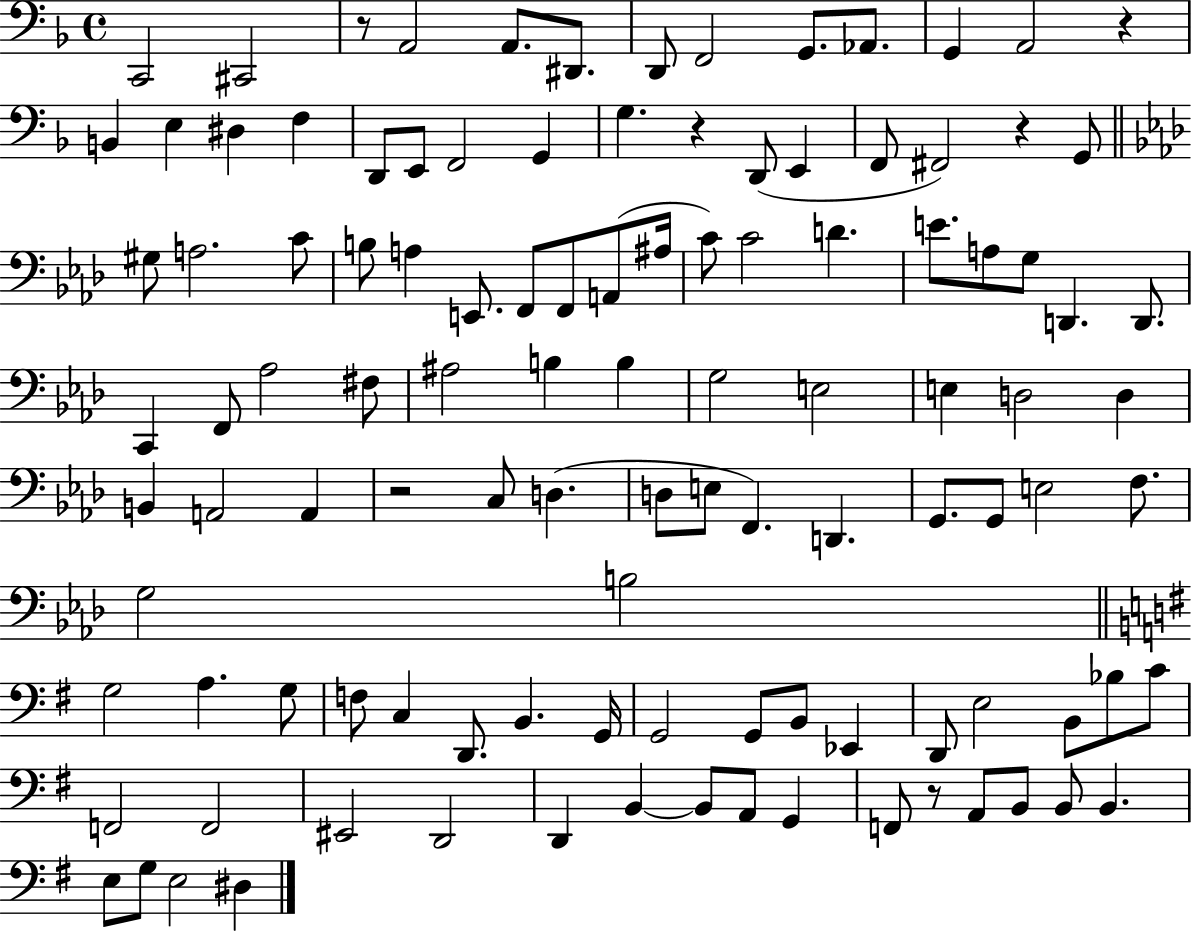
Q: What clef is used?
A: bass